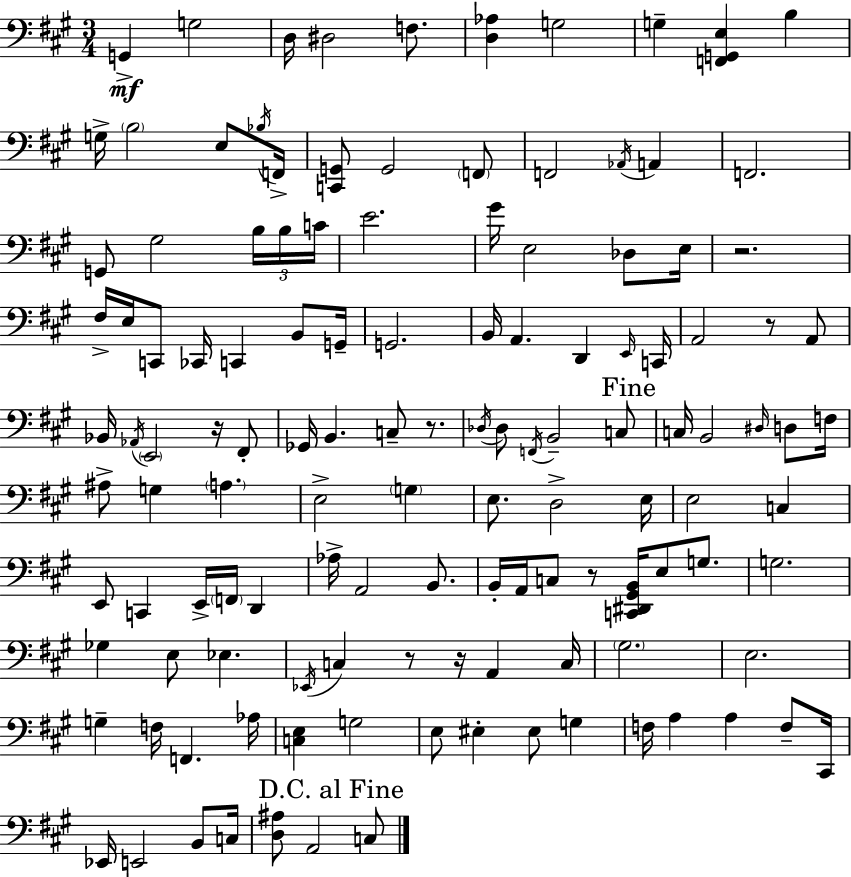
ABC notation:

X:1
T:
M:3/4
L:1/8
K:A clef=bass
!mf!!accent!=G,,2 =G,4 | D,/2 ^D,4 =F,3/2 | [D,_A,]2 =G,4 | !tenuto!=G,2 [=F,,=G,,E,]2 B,2 |
!accent!=G,/2 B,4 E, {/_B,/2} !accent!=F,,/2 | [=C,,=G,,] =G,,4 =F,, | =F,,4 {/_A,,/2} =A,,2 | =F,,6 |
=G,, ^G,4 (3B,/2 B,/2 =C/2 | E6 | G/2 E,4 _D, E,/2 | z6 |
!accent!F,/2 E,/2 =C,, _C,,/2 =C,,2 B,, !tenuto!=G,,/2 | =G,,6 | B,,/2 A,,3 D,,2 {E,,/2} =C,,/2 | A,,4 z A,, |
_B,,/2 {/_A,,/2} E,,4 z/2 .F,, | _G,,/2 B,,3 !tenuto!=C, z3/2 | {/_D,/2} _D, {/=F,,/2} !tenuto!B,,4 =C, "^Fine"| =C,/2 B,,4 {^D,/2} =D, =F,/2 |
!accent!^A, =G,2 =A,3 | !accent!E,4 =G,2 | E,3/2 !accent!D,4 E,/2 | E,4 =C,2 |
E,, =C,,2 !accent!E,,/2 =F,,/2 D,,2 | !accent!_A,/2 =A,,4 B,,3/2 | .B,,/2 A,,/2 =C, z [=C,,^D,,G,,B,,]/2 E, =G,3/2 | =G,6 |
_G,2 E, _E,3 | {/_E,,/2} =C,2 z z/2 A,,2 =C,/2 | G,6 | E,6 |
!tenuto!=G,2 =F,/2 =F,,3 _A,/2 | [=C,E,]2 =G,4 | E, .^E,2 ^E, =G,2 | =F,/2 A,2 A,2 !tenuto!=F, C,,/2 |
_E,,/2 =E,,4 B,, =C,/2 | [D,^A,] =A,,4 =C, "^D.C. al Fine"|]